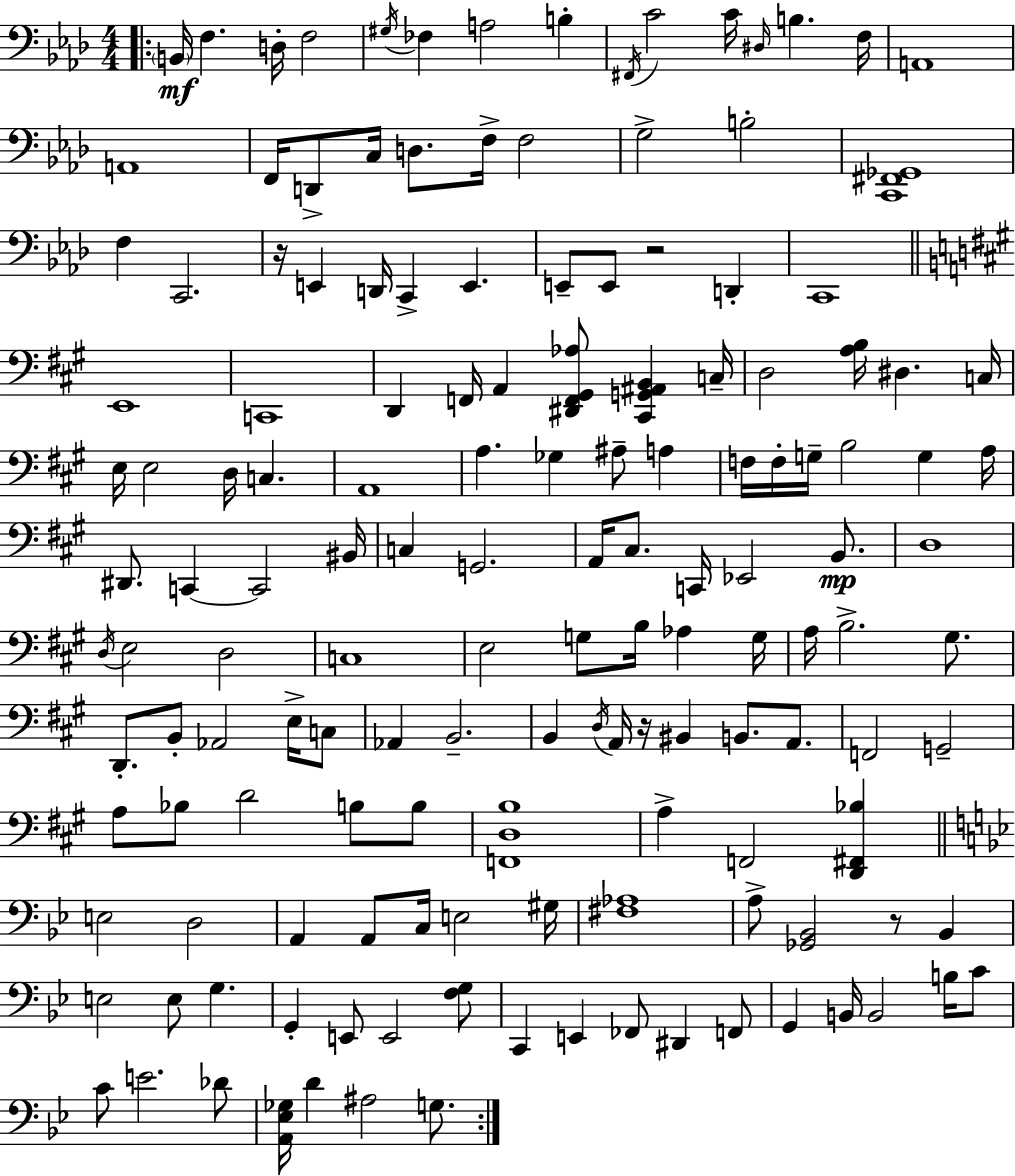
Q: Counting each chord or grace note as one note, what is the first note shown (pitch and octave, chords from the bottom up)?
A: B2